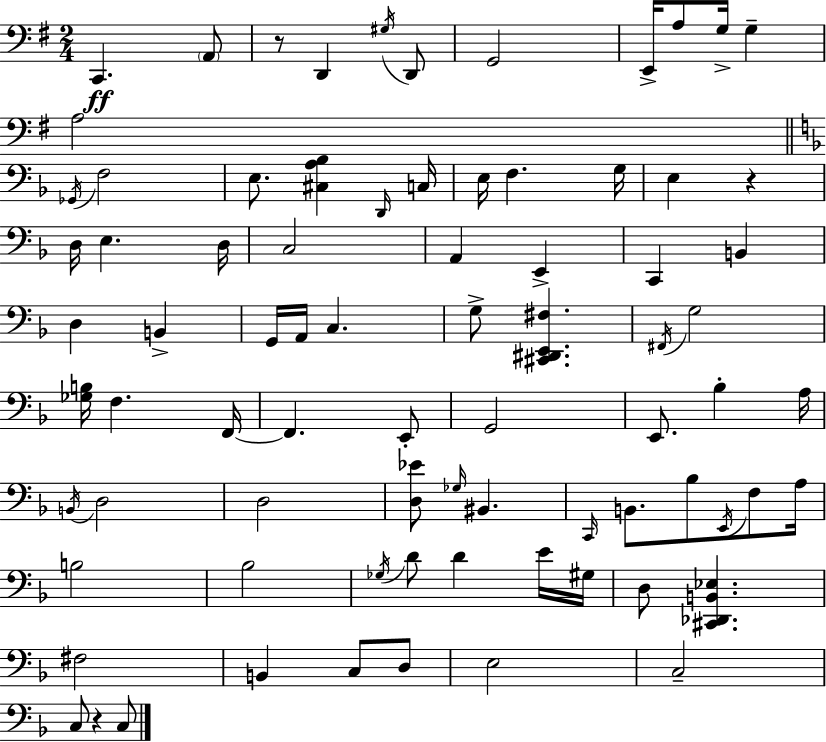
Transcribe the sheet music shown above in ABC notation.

X:1
T:
M:2/4
L:1/8
K:Em clef=bass
!ff!C,,3 A,, | z D,,2 {/^G,/2} D,, | G,,4 | !accent!E,,/2 A, !accent!G,/2 !tenuto!G,2 |
A,4 ||
K:F clef=bass
{/_G,,/2} F,4 | E,3/2 [^C,A,B,]2 {D,,/2} =C,/2 | E,/2 F,3 G,/2 | E,2 z2 |
D,/2 E,3 D,/2 | C,4 | A,,2 !accent!E,,2 | C,,2 =B,,2 |
D,2 !accent!=B,,2 | G,,/2 A,,/2 C,3 | !accent!G, [^C,,^D,,E,,^F,]3 | {/^F,,/2} G,4 |
[_G,=B,]/2 F,3 F,,/2- | F,,3 .E,, | G,,4 | E,,3/2 .B,2 A,/2 |
{/=B,,/2} D,4 | D,4 | [D,_E] {_G,/2} ^B,,3 | {C,,/2} =B,,3/2 _B, {/E,,/2} F, A,/2 |
=B,4 | B,4 | {/_G,/2} D D2 E/2 ^G,/2 | D, [^C,,_D,,=B,,_E,]3 |
^F,4 | =B,,2 C, D, | E,4 | !tenuto!C,4 |
C, z2 C, |]